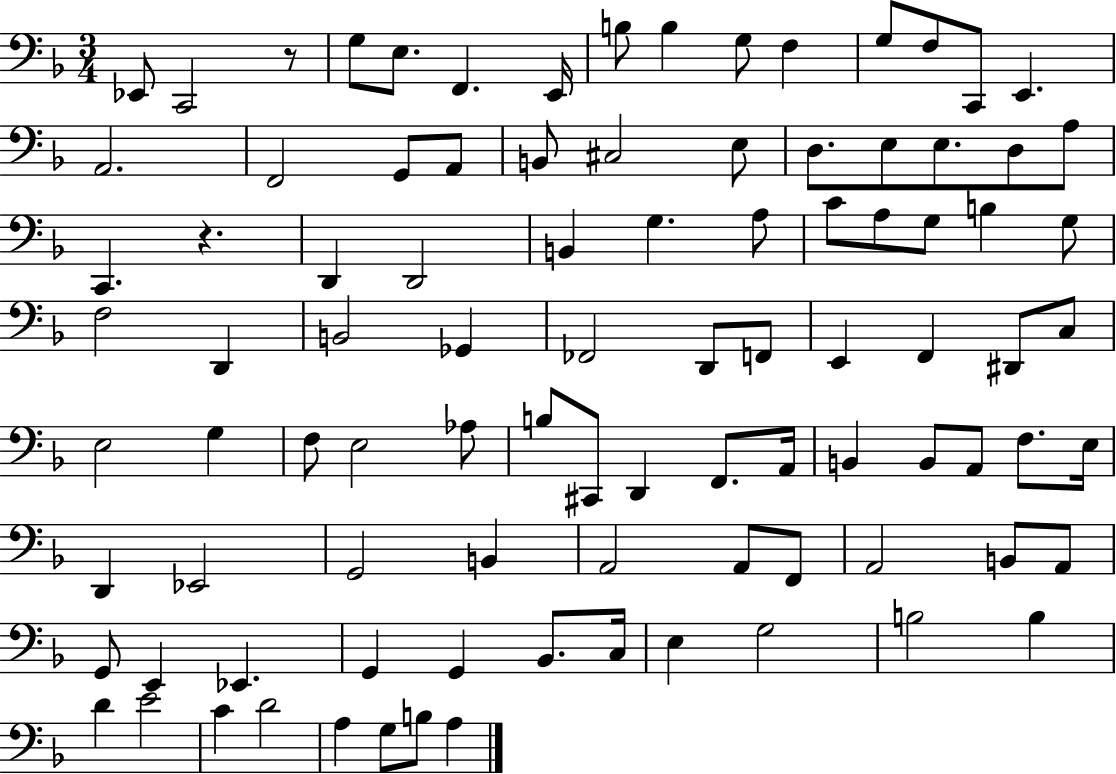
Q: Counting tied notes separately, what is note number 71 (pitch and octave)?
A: A2